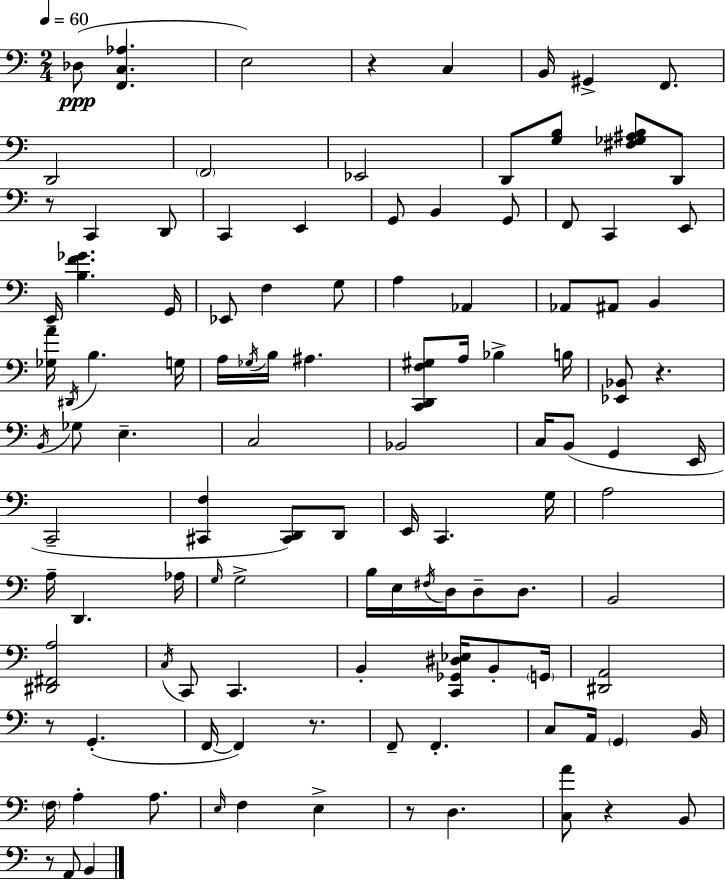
{
  \clef bass
  \numericTimeSignature
  \time 2/4
  \key a \minor
  \tempo 4 = 60
  des8(\ppp <f, c aes>4. | e2) | r4 c4 | b,16 gis,4-> f,8. | \break d,2 | \parenthesize f,2 | ees,2 | d,8 <g b>8 <fis ges ais b>8 d,8 | \break r8 c,4 d,8 | c,4 e,4 | g,8 b,4 g,8 | f,8 c,4 e,8 | \break e,16-- <b f' ges'>4. g,16 | ees,8 f4 g8 | a4 aes,4 | aes,8 ais,8 b,4 | \break <ges a'>16 \acciaccatura { dis,16 } b4. g16 | a16 \acciaccatura { ges16 } b16 ais4. | <c, d, f gis>8 a16 bes4-> b16 | <ees, bes,>8 r4. | \break \acciaccatura { b,16 } ges8 e4.-- | c2 | bes,2 | c16 b,8( g,4 e,16 | \break c,2-- | <cis, f>4 <cis, d,>8) d,8 | e,16 c,4. g16 | a2 | \break a16-- d,4. aes16 | \grace { g16 } g2-> | b16 e16 \acciaccatura { fis16 } d16 d8-- d8. | b,2 | \break <dis, fis, a>2 | \acciaccatura { c16 } c,8 c,4. | b,4-. <c, ges, dis ees>16 b,8-. \parenthesize g,16 | <dis, a,>2 | \break r8 g,4.-.( | f,16~ f,4) r8. | f,8-- f,4.-. | c8 a,16 \parenthesize g,4 b,16 | \break \parenthesize f16 a4-. a8. | \grace { e16 } f4 e4-> | r8 d4. | <c a'>8 r4 b,8 | \break r8 a,8 b,4 | \bar "|."
}